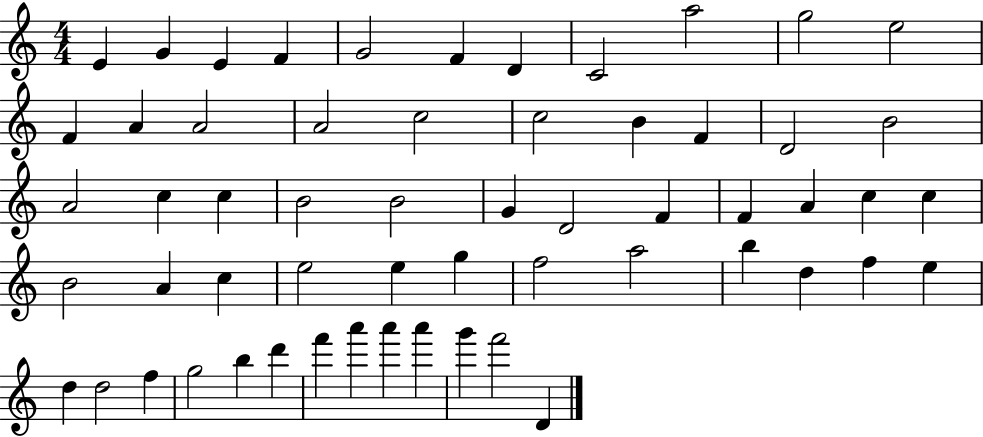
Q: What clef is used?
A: treble